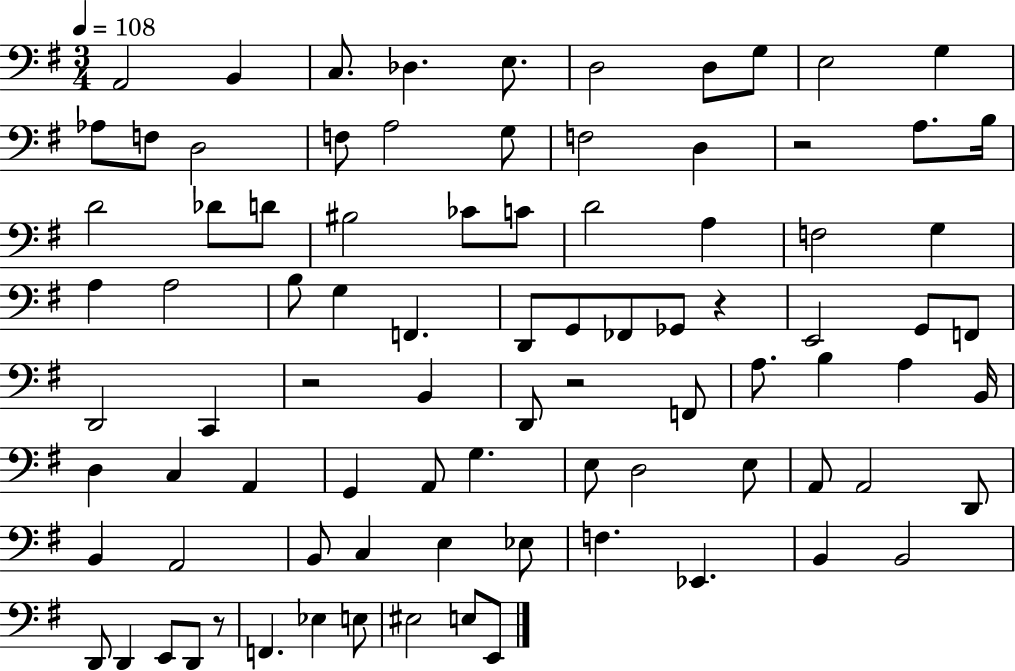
{
  \clef bass
  \numericTimeSignature
  \time 3/4
  \key g \major
  \tempo 4 = 108
  a,2 b,4 | c8. des4. e8. | d2 d8 g8 | e2 g4 | \break aes8 f8 d2 | f8 a2 g8 | f2 d4 | r2 a8. b16 | \break d'2 des'8 d'8 | bis2 ces'8 c'8 | d'2 a4 | f2 g4 | \break a4 a2 | b8 g4 f,4. | d,8 g,8 fes,8 ges,8 r4 | e,2 g,8 f,8 | \break d,2 c,4 | r2 b,4 | d,8 r2 f,8 | a8. b4 a4 b,16 | \break d4 c4 a,4 | g,4 a,8 g4. | e8 d2 e8 | a,8 a,2 d,8 | \break b,4 a,2 | b,8 c4 e4 ees8 | f4. ees,4. | b,4 b,2 | \break d,8 d,4 e,8 d,8 r8 | f,4. ees4 e8 | eis2 e8 e,8 | \bar "|."
}